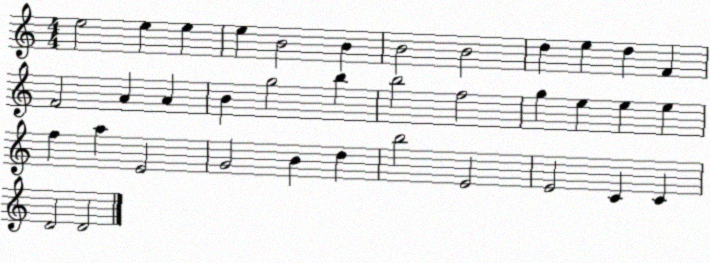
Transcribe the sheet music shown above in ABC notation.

X:1
T:
M:4/4
L:1/8
K:C
e4 e2 e2 | e2 B4 B2 | B4 B4 | d2 e2 d2 F2 |
F4 A2 A2 | B2 g4 b2 | b4 f4 | g2 e2 e2 e2 |
f2 a2 E4 | G4 B2 d2 | b4 E4 | E4 C2 C2 |
D4 D4 |]